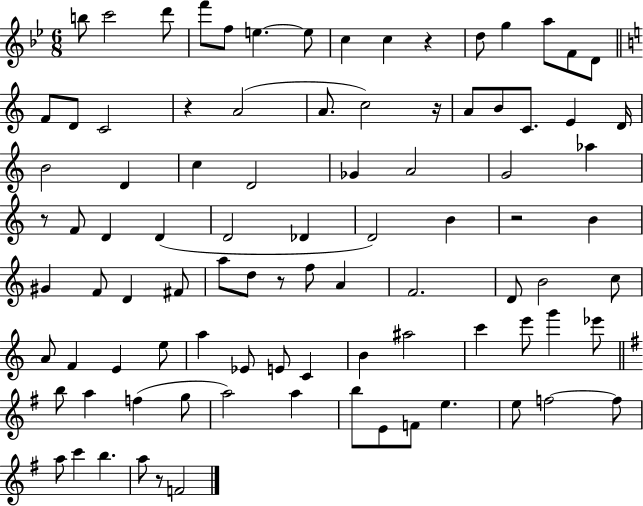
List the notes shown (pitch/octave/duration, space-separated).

B5/e C6/h D6/e F6/e F5/e E5/q. E5/e C5/q C5/q R/q D5/e G5/q A5/e F4/e D4/e F4/e D4/e C4/h R/q A4/h A4/e. C5/h R/s A4/e B4/e C4/e. E4/q D4/s B4/h D4/q C5/q D4/h Gb4/q A4/h G4/h Ab5/q R/e F4/e D4/q D4/q D4/h Db4/q D4/h B4/q R/h B4/q G#4/q F4/e D4/q F#4/e A5/e D5/e R/e F5/e A4/q F4/h. D4/e B4/h C5/e A4/e F4/q E4/q E5/e A5/q Eb4/e E4/e C4/q B4/q A#5/h C6/q E6/e G6/q Eb6/e B5/e A5/q F5/q G5/e A5/h A5/q B5/e E4/e F4/e E5/q. E5/e F5/h F5/e A5/e C6/q B5/q. A5/e R/e F4/h